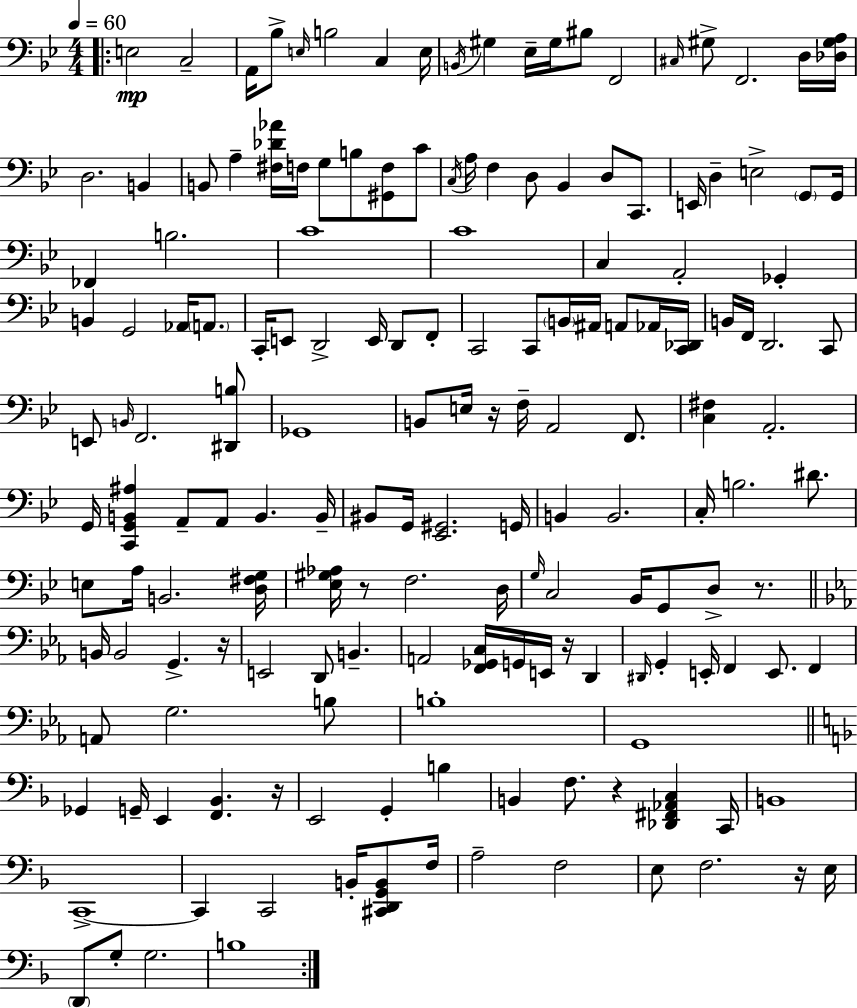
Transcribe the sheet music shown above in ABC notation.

X:1
T:
M:4/4
L:1/8
Q:1/4=60
K:Gm clef=bass
|: !mp!=E,4 !tenuto!C,4 | A,,/2 !accent!B, {=E,/2} =B,4 C,2 =E,/2 | {/=B,,/2} ^G,2 !tenuto!E,/2 ^G,/2 ^B, F,,4 | {^C,/2} !accent!^G, F,,6 D,/2 [_D,^G,A,]/2 |
D,6 =B,,2 | =B,, !tenuto!A,2 [^F,_D_A]/2 =F,/2 G, =B, [^G,,=F,] C | {/C,/2} A,/2 F,2 D, B,,2 D, C,,3/2 | =E,,/2 !tenuto!D,2 !accent!=E,4 G,, G,,/2 |
_F,,2 =B,6 | C8 | C8 | C,2 .A,,4 ._G,,2 |
=B,,2 G,,4 _A,,/2 =A,,3/2 | .C,,/2 =E,, !accent!D,,4 =E,,/2 D,, .F,, | C,,4 C,, =B,,/2 ^A,,/2 =A,, _A,,/2 [C,,_D,,]/2 | =B,,/2 F,,/2 D,,6 C,, |
=E,, {=B,,/2} F,,6 [^D,,=B,] | _G,,8 | =B,, =E,/2 z/2 !tenuto!F,/2 A,,4 F,,3/2 | [C,^F,]2 .A,,6 |
G,,/2 [C,,G,,=B,,^A,]2 !tenuto!=A,, =A,, =B,,3 !tenuto!=B,,/2 | ^B,, G,,/2 [E,,^G,,]6 =G,,/2 | =B,,2 =B,,6 | .C,/2 =B,6 ^D3/2 |
=E, A,/2 =B,,6 [D,^F,G,]/2 | [E,^G,_A,]/2 z F,6 D,/2 | {G,/2} C,4 B,,/2 G,, !accent!D, z3/2 ||
K:Cm clef=bass
=B,,/2 =B,,4 !accent!G,,3 z/2 | =E,,4 D,, !tenuto!=B,,3 | =A,,4 [F,,_G,,C,]/2 =G,,/2 =E,,/2 z/2 D,,2 | {^D,,/2} .G,,2 .=E,,/2 F,,2 =E,,3/2 F,,2 |
=A,, G,6 =B, | .=B,8 | G,,8 ||
K:F clef=bass
_G,,2 !tenuto!=G,,/2 E,,2 [F,,B,,]3 z/2 | E,,4 .G,,2 =B,2 | =B,,2 F,3/2 z2 [_D,,^F,,_A,,C,]2 C,,/2 | =B,,8 |
!accent!C,,8- | C,,2 C,,4 .=B,,/2 [^C,,D,,G,,=B,,] F,/2 | !tenuto!A,4 F,4 | E, F,6 z/2 E,/2 |
D,, .G, G,6 | =B,8 :|